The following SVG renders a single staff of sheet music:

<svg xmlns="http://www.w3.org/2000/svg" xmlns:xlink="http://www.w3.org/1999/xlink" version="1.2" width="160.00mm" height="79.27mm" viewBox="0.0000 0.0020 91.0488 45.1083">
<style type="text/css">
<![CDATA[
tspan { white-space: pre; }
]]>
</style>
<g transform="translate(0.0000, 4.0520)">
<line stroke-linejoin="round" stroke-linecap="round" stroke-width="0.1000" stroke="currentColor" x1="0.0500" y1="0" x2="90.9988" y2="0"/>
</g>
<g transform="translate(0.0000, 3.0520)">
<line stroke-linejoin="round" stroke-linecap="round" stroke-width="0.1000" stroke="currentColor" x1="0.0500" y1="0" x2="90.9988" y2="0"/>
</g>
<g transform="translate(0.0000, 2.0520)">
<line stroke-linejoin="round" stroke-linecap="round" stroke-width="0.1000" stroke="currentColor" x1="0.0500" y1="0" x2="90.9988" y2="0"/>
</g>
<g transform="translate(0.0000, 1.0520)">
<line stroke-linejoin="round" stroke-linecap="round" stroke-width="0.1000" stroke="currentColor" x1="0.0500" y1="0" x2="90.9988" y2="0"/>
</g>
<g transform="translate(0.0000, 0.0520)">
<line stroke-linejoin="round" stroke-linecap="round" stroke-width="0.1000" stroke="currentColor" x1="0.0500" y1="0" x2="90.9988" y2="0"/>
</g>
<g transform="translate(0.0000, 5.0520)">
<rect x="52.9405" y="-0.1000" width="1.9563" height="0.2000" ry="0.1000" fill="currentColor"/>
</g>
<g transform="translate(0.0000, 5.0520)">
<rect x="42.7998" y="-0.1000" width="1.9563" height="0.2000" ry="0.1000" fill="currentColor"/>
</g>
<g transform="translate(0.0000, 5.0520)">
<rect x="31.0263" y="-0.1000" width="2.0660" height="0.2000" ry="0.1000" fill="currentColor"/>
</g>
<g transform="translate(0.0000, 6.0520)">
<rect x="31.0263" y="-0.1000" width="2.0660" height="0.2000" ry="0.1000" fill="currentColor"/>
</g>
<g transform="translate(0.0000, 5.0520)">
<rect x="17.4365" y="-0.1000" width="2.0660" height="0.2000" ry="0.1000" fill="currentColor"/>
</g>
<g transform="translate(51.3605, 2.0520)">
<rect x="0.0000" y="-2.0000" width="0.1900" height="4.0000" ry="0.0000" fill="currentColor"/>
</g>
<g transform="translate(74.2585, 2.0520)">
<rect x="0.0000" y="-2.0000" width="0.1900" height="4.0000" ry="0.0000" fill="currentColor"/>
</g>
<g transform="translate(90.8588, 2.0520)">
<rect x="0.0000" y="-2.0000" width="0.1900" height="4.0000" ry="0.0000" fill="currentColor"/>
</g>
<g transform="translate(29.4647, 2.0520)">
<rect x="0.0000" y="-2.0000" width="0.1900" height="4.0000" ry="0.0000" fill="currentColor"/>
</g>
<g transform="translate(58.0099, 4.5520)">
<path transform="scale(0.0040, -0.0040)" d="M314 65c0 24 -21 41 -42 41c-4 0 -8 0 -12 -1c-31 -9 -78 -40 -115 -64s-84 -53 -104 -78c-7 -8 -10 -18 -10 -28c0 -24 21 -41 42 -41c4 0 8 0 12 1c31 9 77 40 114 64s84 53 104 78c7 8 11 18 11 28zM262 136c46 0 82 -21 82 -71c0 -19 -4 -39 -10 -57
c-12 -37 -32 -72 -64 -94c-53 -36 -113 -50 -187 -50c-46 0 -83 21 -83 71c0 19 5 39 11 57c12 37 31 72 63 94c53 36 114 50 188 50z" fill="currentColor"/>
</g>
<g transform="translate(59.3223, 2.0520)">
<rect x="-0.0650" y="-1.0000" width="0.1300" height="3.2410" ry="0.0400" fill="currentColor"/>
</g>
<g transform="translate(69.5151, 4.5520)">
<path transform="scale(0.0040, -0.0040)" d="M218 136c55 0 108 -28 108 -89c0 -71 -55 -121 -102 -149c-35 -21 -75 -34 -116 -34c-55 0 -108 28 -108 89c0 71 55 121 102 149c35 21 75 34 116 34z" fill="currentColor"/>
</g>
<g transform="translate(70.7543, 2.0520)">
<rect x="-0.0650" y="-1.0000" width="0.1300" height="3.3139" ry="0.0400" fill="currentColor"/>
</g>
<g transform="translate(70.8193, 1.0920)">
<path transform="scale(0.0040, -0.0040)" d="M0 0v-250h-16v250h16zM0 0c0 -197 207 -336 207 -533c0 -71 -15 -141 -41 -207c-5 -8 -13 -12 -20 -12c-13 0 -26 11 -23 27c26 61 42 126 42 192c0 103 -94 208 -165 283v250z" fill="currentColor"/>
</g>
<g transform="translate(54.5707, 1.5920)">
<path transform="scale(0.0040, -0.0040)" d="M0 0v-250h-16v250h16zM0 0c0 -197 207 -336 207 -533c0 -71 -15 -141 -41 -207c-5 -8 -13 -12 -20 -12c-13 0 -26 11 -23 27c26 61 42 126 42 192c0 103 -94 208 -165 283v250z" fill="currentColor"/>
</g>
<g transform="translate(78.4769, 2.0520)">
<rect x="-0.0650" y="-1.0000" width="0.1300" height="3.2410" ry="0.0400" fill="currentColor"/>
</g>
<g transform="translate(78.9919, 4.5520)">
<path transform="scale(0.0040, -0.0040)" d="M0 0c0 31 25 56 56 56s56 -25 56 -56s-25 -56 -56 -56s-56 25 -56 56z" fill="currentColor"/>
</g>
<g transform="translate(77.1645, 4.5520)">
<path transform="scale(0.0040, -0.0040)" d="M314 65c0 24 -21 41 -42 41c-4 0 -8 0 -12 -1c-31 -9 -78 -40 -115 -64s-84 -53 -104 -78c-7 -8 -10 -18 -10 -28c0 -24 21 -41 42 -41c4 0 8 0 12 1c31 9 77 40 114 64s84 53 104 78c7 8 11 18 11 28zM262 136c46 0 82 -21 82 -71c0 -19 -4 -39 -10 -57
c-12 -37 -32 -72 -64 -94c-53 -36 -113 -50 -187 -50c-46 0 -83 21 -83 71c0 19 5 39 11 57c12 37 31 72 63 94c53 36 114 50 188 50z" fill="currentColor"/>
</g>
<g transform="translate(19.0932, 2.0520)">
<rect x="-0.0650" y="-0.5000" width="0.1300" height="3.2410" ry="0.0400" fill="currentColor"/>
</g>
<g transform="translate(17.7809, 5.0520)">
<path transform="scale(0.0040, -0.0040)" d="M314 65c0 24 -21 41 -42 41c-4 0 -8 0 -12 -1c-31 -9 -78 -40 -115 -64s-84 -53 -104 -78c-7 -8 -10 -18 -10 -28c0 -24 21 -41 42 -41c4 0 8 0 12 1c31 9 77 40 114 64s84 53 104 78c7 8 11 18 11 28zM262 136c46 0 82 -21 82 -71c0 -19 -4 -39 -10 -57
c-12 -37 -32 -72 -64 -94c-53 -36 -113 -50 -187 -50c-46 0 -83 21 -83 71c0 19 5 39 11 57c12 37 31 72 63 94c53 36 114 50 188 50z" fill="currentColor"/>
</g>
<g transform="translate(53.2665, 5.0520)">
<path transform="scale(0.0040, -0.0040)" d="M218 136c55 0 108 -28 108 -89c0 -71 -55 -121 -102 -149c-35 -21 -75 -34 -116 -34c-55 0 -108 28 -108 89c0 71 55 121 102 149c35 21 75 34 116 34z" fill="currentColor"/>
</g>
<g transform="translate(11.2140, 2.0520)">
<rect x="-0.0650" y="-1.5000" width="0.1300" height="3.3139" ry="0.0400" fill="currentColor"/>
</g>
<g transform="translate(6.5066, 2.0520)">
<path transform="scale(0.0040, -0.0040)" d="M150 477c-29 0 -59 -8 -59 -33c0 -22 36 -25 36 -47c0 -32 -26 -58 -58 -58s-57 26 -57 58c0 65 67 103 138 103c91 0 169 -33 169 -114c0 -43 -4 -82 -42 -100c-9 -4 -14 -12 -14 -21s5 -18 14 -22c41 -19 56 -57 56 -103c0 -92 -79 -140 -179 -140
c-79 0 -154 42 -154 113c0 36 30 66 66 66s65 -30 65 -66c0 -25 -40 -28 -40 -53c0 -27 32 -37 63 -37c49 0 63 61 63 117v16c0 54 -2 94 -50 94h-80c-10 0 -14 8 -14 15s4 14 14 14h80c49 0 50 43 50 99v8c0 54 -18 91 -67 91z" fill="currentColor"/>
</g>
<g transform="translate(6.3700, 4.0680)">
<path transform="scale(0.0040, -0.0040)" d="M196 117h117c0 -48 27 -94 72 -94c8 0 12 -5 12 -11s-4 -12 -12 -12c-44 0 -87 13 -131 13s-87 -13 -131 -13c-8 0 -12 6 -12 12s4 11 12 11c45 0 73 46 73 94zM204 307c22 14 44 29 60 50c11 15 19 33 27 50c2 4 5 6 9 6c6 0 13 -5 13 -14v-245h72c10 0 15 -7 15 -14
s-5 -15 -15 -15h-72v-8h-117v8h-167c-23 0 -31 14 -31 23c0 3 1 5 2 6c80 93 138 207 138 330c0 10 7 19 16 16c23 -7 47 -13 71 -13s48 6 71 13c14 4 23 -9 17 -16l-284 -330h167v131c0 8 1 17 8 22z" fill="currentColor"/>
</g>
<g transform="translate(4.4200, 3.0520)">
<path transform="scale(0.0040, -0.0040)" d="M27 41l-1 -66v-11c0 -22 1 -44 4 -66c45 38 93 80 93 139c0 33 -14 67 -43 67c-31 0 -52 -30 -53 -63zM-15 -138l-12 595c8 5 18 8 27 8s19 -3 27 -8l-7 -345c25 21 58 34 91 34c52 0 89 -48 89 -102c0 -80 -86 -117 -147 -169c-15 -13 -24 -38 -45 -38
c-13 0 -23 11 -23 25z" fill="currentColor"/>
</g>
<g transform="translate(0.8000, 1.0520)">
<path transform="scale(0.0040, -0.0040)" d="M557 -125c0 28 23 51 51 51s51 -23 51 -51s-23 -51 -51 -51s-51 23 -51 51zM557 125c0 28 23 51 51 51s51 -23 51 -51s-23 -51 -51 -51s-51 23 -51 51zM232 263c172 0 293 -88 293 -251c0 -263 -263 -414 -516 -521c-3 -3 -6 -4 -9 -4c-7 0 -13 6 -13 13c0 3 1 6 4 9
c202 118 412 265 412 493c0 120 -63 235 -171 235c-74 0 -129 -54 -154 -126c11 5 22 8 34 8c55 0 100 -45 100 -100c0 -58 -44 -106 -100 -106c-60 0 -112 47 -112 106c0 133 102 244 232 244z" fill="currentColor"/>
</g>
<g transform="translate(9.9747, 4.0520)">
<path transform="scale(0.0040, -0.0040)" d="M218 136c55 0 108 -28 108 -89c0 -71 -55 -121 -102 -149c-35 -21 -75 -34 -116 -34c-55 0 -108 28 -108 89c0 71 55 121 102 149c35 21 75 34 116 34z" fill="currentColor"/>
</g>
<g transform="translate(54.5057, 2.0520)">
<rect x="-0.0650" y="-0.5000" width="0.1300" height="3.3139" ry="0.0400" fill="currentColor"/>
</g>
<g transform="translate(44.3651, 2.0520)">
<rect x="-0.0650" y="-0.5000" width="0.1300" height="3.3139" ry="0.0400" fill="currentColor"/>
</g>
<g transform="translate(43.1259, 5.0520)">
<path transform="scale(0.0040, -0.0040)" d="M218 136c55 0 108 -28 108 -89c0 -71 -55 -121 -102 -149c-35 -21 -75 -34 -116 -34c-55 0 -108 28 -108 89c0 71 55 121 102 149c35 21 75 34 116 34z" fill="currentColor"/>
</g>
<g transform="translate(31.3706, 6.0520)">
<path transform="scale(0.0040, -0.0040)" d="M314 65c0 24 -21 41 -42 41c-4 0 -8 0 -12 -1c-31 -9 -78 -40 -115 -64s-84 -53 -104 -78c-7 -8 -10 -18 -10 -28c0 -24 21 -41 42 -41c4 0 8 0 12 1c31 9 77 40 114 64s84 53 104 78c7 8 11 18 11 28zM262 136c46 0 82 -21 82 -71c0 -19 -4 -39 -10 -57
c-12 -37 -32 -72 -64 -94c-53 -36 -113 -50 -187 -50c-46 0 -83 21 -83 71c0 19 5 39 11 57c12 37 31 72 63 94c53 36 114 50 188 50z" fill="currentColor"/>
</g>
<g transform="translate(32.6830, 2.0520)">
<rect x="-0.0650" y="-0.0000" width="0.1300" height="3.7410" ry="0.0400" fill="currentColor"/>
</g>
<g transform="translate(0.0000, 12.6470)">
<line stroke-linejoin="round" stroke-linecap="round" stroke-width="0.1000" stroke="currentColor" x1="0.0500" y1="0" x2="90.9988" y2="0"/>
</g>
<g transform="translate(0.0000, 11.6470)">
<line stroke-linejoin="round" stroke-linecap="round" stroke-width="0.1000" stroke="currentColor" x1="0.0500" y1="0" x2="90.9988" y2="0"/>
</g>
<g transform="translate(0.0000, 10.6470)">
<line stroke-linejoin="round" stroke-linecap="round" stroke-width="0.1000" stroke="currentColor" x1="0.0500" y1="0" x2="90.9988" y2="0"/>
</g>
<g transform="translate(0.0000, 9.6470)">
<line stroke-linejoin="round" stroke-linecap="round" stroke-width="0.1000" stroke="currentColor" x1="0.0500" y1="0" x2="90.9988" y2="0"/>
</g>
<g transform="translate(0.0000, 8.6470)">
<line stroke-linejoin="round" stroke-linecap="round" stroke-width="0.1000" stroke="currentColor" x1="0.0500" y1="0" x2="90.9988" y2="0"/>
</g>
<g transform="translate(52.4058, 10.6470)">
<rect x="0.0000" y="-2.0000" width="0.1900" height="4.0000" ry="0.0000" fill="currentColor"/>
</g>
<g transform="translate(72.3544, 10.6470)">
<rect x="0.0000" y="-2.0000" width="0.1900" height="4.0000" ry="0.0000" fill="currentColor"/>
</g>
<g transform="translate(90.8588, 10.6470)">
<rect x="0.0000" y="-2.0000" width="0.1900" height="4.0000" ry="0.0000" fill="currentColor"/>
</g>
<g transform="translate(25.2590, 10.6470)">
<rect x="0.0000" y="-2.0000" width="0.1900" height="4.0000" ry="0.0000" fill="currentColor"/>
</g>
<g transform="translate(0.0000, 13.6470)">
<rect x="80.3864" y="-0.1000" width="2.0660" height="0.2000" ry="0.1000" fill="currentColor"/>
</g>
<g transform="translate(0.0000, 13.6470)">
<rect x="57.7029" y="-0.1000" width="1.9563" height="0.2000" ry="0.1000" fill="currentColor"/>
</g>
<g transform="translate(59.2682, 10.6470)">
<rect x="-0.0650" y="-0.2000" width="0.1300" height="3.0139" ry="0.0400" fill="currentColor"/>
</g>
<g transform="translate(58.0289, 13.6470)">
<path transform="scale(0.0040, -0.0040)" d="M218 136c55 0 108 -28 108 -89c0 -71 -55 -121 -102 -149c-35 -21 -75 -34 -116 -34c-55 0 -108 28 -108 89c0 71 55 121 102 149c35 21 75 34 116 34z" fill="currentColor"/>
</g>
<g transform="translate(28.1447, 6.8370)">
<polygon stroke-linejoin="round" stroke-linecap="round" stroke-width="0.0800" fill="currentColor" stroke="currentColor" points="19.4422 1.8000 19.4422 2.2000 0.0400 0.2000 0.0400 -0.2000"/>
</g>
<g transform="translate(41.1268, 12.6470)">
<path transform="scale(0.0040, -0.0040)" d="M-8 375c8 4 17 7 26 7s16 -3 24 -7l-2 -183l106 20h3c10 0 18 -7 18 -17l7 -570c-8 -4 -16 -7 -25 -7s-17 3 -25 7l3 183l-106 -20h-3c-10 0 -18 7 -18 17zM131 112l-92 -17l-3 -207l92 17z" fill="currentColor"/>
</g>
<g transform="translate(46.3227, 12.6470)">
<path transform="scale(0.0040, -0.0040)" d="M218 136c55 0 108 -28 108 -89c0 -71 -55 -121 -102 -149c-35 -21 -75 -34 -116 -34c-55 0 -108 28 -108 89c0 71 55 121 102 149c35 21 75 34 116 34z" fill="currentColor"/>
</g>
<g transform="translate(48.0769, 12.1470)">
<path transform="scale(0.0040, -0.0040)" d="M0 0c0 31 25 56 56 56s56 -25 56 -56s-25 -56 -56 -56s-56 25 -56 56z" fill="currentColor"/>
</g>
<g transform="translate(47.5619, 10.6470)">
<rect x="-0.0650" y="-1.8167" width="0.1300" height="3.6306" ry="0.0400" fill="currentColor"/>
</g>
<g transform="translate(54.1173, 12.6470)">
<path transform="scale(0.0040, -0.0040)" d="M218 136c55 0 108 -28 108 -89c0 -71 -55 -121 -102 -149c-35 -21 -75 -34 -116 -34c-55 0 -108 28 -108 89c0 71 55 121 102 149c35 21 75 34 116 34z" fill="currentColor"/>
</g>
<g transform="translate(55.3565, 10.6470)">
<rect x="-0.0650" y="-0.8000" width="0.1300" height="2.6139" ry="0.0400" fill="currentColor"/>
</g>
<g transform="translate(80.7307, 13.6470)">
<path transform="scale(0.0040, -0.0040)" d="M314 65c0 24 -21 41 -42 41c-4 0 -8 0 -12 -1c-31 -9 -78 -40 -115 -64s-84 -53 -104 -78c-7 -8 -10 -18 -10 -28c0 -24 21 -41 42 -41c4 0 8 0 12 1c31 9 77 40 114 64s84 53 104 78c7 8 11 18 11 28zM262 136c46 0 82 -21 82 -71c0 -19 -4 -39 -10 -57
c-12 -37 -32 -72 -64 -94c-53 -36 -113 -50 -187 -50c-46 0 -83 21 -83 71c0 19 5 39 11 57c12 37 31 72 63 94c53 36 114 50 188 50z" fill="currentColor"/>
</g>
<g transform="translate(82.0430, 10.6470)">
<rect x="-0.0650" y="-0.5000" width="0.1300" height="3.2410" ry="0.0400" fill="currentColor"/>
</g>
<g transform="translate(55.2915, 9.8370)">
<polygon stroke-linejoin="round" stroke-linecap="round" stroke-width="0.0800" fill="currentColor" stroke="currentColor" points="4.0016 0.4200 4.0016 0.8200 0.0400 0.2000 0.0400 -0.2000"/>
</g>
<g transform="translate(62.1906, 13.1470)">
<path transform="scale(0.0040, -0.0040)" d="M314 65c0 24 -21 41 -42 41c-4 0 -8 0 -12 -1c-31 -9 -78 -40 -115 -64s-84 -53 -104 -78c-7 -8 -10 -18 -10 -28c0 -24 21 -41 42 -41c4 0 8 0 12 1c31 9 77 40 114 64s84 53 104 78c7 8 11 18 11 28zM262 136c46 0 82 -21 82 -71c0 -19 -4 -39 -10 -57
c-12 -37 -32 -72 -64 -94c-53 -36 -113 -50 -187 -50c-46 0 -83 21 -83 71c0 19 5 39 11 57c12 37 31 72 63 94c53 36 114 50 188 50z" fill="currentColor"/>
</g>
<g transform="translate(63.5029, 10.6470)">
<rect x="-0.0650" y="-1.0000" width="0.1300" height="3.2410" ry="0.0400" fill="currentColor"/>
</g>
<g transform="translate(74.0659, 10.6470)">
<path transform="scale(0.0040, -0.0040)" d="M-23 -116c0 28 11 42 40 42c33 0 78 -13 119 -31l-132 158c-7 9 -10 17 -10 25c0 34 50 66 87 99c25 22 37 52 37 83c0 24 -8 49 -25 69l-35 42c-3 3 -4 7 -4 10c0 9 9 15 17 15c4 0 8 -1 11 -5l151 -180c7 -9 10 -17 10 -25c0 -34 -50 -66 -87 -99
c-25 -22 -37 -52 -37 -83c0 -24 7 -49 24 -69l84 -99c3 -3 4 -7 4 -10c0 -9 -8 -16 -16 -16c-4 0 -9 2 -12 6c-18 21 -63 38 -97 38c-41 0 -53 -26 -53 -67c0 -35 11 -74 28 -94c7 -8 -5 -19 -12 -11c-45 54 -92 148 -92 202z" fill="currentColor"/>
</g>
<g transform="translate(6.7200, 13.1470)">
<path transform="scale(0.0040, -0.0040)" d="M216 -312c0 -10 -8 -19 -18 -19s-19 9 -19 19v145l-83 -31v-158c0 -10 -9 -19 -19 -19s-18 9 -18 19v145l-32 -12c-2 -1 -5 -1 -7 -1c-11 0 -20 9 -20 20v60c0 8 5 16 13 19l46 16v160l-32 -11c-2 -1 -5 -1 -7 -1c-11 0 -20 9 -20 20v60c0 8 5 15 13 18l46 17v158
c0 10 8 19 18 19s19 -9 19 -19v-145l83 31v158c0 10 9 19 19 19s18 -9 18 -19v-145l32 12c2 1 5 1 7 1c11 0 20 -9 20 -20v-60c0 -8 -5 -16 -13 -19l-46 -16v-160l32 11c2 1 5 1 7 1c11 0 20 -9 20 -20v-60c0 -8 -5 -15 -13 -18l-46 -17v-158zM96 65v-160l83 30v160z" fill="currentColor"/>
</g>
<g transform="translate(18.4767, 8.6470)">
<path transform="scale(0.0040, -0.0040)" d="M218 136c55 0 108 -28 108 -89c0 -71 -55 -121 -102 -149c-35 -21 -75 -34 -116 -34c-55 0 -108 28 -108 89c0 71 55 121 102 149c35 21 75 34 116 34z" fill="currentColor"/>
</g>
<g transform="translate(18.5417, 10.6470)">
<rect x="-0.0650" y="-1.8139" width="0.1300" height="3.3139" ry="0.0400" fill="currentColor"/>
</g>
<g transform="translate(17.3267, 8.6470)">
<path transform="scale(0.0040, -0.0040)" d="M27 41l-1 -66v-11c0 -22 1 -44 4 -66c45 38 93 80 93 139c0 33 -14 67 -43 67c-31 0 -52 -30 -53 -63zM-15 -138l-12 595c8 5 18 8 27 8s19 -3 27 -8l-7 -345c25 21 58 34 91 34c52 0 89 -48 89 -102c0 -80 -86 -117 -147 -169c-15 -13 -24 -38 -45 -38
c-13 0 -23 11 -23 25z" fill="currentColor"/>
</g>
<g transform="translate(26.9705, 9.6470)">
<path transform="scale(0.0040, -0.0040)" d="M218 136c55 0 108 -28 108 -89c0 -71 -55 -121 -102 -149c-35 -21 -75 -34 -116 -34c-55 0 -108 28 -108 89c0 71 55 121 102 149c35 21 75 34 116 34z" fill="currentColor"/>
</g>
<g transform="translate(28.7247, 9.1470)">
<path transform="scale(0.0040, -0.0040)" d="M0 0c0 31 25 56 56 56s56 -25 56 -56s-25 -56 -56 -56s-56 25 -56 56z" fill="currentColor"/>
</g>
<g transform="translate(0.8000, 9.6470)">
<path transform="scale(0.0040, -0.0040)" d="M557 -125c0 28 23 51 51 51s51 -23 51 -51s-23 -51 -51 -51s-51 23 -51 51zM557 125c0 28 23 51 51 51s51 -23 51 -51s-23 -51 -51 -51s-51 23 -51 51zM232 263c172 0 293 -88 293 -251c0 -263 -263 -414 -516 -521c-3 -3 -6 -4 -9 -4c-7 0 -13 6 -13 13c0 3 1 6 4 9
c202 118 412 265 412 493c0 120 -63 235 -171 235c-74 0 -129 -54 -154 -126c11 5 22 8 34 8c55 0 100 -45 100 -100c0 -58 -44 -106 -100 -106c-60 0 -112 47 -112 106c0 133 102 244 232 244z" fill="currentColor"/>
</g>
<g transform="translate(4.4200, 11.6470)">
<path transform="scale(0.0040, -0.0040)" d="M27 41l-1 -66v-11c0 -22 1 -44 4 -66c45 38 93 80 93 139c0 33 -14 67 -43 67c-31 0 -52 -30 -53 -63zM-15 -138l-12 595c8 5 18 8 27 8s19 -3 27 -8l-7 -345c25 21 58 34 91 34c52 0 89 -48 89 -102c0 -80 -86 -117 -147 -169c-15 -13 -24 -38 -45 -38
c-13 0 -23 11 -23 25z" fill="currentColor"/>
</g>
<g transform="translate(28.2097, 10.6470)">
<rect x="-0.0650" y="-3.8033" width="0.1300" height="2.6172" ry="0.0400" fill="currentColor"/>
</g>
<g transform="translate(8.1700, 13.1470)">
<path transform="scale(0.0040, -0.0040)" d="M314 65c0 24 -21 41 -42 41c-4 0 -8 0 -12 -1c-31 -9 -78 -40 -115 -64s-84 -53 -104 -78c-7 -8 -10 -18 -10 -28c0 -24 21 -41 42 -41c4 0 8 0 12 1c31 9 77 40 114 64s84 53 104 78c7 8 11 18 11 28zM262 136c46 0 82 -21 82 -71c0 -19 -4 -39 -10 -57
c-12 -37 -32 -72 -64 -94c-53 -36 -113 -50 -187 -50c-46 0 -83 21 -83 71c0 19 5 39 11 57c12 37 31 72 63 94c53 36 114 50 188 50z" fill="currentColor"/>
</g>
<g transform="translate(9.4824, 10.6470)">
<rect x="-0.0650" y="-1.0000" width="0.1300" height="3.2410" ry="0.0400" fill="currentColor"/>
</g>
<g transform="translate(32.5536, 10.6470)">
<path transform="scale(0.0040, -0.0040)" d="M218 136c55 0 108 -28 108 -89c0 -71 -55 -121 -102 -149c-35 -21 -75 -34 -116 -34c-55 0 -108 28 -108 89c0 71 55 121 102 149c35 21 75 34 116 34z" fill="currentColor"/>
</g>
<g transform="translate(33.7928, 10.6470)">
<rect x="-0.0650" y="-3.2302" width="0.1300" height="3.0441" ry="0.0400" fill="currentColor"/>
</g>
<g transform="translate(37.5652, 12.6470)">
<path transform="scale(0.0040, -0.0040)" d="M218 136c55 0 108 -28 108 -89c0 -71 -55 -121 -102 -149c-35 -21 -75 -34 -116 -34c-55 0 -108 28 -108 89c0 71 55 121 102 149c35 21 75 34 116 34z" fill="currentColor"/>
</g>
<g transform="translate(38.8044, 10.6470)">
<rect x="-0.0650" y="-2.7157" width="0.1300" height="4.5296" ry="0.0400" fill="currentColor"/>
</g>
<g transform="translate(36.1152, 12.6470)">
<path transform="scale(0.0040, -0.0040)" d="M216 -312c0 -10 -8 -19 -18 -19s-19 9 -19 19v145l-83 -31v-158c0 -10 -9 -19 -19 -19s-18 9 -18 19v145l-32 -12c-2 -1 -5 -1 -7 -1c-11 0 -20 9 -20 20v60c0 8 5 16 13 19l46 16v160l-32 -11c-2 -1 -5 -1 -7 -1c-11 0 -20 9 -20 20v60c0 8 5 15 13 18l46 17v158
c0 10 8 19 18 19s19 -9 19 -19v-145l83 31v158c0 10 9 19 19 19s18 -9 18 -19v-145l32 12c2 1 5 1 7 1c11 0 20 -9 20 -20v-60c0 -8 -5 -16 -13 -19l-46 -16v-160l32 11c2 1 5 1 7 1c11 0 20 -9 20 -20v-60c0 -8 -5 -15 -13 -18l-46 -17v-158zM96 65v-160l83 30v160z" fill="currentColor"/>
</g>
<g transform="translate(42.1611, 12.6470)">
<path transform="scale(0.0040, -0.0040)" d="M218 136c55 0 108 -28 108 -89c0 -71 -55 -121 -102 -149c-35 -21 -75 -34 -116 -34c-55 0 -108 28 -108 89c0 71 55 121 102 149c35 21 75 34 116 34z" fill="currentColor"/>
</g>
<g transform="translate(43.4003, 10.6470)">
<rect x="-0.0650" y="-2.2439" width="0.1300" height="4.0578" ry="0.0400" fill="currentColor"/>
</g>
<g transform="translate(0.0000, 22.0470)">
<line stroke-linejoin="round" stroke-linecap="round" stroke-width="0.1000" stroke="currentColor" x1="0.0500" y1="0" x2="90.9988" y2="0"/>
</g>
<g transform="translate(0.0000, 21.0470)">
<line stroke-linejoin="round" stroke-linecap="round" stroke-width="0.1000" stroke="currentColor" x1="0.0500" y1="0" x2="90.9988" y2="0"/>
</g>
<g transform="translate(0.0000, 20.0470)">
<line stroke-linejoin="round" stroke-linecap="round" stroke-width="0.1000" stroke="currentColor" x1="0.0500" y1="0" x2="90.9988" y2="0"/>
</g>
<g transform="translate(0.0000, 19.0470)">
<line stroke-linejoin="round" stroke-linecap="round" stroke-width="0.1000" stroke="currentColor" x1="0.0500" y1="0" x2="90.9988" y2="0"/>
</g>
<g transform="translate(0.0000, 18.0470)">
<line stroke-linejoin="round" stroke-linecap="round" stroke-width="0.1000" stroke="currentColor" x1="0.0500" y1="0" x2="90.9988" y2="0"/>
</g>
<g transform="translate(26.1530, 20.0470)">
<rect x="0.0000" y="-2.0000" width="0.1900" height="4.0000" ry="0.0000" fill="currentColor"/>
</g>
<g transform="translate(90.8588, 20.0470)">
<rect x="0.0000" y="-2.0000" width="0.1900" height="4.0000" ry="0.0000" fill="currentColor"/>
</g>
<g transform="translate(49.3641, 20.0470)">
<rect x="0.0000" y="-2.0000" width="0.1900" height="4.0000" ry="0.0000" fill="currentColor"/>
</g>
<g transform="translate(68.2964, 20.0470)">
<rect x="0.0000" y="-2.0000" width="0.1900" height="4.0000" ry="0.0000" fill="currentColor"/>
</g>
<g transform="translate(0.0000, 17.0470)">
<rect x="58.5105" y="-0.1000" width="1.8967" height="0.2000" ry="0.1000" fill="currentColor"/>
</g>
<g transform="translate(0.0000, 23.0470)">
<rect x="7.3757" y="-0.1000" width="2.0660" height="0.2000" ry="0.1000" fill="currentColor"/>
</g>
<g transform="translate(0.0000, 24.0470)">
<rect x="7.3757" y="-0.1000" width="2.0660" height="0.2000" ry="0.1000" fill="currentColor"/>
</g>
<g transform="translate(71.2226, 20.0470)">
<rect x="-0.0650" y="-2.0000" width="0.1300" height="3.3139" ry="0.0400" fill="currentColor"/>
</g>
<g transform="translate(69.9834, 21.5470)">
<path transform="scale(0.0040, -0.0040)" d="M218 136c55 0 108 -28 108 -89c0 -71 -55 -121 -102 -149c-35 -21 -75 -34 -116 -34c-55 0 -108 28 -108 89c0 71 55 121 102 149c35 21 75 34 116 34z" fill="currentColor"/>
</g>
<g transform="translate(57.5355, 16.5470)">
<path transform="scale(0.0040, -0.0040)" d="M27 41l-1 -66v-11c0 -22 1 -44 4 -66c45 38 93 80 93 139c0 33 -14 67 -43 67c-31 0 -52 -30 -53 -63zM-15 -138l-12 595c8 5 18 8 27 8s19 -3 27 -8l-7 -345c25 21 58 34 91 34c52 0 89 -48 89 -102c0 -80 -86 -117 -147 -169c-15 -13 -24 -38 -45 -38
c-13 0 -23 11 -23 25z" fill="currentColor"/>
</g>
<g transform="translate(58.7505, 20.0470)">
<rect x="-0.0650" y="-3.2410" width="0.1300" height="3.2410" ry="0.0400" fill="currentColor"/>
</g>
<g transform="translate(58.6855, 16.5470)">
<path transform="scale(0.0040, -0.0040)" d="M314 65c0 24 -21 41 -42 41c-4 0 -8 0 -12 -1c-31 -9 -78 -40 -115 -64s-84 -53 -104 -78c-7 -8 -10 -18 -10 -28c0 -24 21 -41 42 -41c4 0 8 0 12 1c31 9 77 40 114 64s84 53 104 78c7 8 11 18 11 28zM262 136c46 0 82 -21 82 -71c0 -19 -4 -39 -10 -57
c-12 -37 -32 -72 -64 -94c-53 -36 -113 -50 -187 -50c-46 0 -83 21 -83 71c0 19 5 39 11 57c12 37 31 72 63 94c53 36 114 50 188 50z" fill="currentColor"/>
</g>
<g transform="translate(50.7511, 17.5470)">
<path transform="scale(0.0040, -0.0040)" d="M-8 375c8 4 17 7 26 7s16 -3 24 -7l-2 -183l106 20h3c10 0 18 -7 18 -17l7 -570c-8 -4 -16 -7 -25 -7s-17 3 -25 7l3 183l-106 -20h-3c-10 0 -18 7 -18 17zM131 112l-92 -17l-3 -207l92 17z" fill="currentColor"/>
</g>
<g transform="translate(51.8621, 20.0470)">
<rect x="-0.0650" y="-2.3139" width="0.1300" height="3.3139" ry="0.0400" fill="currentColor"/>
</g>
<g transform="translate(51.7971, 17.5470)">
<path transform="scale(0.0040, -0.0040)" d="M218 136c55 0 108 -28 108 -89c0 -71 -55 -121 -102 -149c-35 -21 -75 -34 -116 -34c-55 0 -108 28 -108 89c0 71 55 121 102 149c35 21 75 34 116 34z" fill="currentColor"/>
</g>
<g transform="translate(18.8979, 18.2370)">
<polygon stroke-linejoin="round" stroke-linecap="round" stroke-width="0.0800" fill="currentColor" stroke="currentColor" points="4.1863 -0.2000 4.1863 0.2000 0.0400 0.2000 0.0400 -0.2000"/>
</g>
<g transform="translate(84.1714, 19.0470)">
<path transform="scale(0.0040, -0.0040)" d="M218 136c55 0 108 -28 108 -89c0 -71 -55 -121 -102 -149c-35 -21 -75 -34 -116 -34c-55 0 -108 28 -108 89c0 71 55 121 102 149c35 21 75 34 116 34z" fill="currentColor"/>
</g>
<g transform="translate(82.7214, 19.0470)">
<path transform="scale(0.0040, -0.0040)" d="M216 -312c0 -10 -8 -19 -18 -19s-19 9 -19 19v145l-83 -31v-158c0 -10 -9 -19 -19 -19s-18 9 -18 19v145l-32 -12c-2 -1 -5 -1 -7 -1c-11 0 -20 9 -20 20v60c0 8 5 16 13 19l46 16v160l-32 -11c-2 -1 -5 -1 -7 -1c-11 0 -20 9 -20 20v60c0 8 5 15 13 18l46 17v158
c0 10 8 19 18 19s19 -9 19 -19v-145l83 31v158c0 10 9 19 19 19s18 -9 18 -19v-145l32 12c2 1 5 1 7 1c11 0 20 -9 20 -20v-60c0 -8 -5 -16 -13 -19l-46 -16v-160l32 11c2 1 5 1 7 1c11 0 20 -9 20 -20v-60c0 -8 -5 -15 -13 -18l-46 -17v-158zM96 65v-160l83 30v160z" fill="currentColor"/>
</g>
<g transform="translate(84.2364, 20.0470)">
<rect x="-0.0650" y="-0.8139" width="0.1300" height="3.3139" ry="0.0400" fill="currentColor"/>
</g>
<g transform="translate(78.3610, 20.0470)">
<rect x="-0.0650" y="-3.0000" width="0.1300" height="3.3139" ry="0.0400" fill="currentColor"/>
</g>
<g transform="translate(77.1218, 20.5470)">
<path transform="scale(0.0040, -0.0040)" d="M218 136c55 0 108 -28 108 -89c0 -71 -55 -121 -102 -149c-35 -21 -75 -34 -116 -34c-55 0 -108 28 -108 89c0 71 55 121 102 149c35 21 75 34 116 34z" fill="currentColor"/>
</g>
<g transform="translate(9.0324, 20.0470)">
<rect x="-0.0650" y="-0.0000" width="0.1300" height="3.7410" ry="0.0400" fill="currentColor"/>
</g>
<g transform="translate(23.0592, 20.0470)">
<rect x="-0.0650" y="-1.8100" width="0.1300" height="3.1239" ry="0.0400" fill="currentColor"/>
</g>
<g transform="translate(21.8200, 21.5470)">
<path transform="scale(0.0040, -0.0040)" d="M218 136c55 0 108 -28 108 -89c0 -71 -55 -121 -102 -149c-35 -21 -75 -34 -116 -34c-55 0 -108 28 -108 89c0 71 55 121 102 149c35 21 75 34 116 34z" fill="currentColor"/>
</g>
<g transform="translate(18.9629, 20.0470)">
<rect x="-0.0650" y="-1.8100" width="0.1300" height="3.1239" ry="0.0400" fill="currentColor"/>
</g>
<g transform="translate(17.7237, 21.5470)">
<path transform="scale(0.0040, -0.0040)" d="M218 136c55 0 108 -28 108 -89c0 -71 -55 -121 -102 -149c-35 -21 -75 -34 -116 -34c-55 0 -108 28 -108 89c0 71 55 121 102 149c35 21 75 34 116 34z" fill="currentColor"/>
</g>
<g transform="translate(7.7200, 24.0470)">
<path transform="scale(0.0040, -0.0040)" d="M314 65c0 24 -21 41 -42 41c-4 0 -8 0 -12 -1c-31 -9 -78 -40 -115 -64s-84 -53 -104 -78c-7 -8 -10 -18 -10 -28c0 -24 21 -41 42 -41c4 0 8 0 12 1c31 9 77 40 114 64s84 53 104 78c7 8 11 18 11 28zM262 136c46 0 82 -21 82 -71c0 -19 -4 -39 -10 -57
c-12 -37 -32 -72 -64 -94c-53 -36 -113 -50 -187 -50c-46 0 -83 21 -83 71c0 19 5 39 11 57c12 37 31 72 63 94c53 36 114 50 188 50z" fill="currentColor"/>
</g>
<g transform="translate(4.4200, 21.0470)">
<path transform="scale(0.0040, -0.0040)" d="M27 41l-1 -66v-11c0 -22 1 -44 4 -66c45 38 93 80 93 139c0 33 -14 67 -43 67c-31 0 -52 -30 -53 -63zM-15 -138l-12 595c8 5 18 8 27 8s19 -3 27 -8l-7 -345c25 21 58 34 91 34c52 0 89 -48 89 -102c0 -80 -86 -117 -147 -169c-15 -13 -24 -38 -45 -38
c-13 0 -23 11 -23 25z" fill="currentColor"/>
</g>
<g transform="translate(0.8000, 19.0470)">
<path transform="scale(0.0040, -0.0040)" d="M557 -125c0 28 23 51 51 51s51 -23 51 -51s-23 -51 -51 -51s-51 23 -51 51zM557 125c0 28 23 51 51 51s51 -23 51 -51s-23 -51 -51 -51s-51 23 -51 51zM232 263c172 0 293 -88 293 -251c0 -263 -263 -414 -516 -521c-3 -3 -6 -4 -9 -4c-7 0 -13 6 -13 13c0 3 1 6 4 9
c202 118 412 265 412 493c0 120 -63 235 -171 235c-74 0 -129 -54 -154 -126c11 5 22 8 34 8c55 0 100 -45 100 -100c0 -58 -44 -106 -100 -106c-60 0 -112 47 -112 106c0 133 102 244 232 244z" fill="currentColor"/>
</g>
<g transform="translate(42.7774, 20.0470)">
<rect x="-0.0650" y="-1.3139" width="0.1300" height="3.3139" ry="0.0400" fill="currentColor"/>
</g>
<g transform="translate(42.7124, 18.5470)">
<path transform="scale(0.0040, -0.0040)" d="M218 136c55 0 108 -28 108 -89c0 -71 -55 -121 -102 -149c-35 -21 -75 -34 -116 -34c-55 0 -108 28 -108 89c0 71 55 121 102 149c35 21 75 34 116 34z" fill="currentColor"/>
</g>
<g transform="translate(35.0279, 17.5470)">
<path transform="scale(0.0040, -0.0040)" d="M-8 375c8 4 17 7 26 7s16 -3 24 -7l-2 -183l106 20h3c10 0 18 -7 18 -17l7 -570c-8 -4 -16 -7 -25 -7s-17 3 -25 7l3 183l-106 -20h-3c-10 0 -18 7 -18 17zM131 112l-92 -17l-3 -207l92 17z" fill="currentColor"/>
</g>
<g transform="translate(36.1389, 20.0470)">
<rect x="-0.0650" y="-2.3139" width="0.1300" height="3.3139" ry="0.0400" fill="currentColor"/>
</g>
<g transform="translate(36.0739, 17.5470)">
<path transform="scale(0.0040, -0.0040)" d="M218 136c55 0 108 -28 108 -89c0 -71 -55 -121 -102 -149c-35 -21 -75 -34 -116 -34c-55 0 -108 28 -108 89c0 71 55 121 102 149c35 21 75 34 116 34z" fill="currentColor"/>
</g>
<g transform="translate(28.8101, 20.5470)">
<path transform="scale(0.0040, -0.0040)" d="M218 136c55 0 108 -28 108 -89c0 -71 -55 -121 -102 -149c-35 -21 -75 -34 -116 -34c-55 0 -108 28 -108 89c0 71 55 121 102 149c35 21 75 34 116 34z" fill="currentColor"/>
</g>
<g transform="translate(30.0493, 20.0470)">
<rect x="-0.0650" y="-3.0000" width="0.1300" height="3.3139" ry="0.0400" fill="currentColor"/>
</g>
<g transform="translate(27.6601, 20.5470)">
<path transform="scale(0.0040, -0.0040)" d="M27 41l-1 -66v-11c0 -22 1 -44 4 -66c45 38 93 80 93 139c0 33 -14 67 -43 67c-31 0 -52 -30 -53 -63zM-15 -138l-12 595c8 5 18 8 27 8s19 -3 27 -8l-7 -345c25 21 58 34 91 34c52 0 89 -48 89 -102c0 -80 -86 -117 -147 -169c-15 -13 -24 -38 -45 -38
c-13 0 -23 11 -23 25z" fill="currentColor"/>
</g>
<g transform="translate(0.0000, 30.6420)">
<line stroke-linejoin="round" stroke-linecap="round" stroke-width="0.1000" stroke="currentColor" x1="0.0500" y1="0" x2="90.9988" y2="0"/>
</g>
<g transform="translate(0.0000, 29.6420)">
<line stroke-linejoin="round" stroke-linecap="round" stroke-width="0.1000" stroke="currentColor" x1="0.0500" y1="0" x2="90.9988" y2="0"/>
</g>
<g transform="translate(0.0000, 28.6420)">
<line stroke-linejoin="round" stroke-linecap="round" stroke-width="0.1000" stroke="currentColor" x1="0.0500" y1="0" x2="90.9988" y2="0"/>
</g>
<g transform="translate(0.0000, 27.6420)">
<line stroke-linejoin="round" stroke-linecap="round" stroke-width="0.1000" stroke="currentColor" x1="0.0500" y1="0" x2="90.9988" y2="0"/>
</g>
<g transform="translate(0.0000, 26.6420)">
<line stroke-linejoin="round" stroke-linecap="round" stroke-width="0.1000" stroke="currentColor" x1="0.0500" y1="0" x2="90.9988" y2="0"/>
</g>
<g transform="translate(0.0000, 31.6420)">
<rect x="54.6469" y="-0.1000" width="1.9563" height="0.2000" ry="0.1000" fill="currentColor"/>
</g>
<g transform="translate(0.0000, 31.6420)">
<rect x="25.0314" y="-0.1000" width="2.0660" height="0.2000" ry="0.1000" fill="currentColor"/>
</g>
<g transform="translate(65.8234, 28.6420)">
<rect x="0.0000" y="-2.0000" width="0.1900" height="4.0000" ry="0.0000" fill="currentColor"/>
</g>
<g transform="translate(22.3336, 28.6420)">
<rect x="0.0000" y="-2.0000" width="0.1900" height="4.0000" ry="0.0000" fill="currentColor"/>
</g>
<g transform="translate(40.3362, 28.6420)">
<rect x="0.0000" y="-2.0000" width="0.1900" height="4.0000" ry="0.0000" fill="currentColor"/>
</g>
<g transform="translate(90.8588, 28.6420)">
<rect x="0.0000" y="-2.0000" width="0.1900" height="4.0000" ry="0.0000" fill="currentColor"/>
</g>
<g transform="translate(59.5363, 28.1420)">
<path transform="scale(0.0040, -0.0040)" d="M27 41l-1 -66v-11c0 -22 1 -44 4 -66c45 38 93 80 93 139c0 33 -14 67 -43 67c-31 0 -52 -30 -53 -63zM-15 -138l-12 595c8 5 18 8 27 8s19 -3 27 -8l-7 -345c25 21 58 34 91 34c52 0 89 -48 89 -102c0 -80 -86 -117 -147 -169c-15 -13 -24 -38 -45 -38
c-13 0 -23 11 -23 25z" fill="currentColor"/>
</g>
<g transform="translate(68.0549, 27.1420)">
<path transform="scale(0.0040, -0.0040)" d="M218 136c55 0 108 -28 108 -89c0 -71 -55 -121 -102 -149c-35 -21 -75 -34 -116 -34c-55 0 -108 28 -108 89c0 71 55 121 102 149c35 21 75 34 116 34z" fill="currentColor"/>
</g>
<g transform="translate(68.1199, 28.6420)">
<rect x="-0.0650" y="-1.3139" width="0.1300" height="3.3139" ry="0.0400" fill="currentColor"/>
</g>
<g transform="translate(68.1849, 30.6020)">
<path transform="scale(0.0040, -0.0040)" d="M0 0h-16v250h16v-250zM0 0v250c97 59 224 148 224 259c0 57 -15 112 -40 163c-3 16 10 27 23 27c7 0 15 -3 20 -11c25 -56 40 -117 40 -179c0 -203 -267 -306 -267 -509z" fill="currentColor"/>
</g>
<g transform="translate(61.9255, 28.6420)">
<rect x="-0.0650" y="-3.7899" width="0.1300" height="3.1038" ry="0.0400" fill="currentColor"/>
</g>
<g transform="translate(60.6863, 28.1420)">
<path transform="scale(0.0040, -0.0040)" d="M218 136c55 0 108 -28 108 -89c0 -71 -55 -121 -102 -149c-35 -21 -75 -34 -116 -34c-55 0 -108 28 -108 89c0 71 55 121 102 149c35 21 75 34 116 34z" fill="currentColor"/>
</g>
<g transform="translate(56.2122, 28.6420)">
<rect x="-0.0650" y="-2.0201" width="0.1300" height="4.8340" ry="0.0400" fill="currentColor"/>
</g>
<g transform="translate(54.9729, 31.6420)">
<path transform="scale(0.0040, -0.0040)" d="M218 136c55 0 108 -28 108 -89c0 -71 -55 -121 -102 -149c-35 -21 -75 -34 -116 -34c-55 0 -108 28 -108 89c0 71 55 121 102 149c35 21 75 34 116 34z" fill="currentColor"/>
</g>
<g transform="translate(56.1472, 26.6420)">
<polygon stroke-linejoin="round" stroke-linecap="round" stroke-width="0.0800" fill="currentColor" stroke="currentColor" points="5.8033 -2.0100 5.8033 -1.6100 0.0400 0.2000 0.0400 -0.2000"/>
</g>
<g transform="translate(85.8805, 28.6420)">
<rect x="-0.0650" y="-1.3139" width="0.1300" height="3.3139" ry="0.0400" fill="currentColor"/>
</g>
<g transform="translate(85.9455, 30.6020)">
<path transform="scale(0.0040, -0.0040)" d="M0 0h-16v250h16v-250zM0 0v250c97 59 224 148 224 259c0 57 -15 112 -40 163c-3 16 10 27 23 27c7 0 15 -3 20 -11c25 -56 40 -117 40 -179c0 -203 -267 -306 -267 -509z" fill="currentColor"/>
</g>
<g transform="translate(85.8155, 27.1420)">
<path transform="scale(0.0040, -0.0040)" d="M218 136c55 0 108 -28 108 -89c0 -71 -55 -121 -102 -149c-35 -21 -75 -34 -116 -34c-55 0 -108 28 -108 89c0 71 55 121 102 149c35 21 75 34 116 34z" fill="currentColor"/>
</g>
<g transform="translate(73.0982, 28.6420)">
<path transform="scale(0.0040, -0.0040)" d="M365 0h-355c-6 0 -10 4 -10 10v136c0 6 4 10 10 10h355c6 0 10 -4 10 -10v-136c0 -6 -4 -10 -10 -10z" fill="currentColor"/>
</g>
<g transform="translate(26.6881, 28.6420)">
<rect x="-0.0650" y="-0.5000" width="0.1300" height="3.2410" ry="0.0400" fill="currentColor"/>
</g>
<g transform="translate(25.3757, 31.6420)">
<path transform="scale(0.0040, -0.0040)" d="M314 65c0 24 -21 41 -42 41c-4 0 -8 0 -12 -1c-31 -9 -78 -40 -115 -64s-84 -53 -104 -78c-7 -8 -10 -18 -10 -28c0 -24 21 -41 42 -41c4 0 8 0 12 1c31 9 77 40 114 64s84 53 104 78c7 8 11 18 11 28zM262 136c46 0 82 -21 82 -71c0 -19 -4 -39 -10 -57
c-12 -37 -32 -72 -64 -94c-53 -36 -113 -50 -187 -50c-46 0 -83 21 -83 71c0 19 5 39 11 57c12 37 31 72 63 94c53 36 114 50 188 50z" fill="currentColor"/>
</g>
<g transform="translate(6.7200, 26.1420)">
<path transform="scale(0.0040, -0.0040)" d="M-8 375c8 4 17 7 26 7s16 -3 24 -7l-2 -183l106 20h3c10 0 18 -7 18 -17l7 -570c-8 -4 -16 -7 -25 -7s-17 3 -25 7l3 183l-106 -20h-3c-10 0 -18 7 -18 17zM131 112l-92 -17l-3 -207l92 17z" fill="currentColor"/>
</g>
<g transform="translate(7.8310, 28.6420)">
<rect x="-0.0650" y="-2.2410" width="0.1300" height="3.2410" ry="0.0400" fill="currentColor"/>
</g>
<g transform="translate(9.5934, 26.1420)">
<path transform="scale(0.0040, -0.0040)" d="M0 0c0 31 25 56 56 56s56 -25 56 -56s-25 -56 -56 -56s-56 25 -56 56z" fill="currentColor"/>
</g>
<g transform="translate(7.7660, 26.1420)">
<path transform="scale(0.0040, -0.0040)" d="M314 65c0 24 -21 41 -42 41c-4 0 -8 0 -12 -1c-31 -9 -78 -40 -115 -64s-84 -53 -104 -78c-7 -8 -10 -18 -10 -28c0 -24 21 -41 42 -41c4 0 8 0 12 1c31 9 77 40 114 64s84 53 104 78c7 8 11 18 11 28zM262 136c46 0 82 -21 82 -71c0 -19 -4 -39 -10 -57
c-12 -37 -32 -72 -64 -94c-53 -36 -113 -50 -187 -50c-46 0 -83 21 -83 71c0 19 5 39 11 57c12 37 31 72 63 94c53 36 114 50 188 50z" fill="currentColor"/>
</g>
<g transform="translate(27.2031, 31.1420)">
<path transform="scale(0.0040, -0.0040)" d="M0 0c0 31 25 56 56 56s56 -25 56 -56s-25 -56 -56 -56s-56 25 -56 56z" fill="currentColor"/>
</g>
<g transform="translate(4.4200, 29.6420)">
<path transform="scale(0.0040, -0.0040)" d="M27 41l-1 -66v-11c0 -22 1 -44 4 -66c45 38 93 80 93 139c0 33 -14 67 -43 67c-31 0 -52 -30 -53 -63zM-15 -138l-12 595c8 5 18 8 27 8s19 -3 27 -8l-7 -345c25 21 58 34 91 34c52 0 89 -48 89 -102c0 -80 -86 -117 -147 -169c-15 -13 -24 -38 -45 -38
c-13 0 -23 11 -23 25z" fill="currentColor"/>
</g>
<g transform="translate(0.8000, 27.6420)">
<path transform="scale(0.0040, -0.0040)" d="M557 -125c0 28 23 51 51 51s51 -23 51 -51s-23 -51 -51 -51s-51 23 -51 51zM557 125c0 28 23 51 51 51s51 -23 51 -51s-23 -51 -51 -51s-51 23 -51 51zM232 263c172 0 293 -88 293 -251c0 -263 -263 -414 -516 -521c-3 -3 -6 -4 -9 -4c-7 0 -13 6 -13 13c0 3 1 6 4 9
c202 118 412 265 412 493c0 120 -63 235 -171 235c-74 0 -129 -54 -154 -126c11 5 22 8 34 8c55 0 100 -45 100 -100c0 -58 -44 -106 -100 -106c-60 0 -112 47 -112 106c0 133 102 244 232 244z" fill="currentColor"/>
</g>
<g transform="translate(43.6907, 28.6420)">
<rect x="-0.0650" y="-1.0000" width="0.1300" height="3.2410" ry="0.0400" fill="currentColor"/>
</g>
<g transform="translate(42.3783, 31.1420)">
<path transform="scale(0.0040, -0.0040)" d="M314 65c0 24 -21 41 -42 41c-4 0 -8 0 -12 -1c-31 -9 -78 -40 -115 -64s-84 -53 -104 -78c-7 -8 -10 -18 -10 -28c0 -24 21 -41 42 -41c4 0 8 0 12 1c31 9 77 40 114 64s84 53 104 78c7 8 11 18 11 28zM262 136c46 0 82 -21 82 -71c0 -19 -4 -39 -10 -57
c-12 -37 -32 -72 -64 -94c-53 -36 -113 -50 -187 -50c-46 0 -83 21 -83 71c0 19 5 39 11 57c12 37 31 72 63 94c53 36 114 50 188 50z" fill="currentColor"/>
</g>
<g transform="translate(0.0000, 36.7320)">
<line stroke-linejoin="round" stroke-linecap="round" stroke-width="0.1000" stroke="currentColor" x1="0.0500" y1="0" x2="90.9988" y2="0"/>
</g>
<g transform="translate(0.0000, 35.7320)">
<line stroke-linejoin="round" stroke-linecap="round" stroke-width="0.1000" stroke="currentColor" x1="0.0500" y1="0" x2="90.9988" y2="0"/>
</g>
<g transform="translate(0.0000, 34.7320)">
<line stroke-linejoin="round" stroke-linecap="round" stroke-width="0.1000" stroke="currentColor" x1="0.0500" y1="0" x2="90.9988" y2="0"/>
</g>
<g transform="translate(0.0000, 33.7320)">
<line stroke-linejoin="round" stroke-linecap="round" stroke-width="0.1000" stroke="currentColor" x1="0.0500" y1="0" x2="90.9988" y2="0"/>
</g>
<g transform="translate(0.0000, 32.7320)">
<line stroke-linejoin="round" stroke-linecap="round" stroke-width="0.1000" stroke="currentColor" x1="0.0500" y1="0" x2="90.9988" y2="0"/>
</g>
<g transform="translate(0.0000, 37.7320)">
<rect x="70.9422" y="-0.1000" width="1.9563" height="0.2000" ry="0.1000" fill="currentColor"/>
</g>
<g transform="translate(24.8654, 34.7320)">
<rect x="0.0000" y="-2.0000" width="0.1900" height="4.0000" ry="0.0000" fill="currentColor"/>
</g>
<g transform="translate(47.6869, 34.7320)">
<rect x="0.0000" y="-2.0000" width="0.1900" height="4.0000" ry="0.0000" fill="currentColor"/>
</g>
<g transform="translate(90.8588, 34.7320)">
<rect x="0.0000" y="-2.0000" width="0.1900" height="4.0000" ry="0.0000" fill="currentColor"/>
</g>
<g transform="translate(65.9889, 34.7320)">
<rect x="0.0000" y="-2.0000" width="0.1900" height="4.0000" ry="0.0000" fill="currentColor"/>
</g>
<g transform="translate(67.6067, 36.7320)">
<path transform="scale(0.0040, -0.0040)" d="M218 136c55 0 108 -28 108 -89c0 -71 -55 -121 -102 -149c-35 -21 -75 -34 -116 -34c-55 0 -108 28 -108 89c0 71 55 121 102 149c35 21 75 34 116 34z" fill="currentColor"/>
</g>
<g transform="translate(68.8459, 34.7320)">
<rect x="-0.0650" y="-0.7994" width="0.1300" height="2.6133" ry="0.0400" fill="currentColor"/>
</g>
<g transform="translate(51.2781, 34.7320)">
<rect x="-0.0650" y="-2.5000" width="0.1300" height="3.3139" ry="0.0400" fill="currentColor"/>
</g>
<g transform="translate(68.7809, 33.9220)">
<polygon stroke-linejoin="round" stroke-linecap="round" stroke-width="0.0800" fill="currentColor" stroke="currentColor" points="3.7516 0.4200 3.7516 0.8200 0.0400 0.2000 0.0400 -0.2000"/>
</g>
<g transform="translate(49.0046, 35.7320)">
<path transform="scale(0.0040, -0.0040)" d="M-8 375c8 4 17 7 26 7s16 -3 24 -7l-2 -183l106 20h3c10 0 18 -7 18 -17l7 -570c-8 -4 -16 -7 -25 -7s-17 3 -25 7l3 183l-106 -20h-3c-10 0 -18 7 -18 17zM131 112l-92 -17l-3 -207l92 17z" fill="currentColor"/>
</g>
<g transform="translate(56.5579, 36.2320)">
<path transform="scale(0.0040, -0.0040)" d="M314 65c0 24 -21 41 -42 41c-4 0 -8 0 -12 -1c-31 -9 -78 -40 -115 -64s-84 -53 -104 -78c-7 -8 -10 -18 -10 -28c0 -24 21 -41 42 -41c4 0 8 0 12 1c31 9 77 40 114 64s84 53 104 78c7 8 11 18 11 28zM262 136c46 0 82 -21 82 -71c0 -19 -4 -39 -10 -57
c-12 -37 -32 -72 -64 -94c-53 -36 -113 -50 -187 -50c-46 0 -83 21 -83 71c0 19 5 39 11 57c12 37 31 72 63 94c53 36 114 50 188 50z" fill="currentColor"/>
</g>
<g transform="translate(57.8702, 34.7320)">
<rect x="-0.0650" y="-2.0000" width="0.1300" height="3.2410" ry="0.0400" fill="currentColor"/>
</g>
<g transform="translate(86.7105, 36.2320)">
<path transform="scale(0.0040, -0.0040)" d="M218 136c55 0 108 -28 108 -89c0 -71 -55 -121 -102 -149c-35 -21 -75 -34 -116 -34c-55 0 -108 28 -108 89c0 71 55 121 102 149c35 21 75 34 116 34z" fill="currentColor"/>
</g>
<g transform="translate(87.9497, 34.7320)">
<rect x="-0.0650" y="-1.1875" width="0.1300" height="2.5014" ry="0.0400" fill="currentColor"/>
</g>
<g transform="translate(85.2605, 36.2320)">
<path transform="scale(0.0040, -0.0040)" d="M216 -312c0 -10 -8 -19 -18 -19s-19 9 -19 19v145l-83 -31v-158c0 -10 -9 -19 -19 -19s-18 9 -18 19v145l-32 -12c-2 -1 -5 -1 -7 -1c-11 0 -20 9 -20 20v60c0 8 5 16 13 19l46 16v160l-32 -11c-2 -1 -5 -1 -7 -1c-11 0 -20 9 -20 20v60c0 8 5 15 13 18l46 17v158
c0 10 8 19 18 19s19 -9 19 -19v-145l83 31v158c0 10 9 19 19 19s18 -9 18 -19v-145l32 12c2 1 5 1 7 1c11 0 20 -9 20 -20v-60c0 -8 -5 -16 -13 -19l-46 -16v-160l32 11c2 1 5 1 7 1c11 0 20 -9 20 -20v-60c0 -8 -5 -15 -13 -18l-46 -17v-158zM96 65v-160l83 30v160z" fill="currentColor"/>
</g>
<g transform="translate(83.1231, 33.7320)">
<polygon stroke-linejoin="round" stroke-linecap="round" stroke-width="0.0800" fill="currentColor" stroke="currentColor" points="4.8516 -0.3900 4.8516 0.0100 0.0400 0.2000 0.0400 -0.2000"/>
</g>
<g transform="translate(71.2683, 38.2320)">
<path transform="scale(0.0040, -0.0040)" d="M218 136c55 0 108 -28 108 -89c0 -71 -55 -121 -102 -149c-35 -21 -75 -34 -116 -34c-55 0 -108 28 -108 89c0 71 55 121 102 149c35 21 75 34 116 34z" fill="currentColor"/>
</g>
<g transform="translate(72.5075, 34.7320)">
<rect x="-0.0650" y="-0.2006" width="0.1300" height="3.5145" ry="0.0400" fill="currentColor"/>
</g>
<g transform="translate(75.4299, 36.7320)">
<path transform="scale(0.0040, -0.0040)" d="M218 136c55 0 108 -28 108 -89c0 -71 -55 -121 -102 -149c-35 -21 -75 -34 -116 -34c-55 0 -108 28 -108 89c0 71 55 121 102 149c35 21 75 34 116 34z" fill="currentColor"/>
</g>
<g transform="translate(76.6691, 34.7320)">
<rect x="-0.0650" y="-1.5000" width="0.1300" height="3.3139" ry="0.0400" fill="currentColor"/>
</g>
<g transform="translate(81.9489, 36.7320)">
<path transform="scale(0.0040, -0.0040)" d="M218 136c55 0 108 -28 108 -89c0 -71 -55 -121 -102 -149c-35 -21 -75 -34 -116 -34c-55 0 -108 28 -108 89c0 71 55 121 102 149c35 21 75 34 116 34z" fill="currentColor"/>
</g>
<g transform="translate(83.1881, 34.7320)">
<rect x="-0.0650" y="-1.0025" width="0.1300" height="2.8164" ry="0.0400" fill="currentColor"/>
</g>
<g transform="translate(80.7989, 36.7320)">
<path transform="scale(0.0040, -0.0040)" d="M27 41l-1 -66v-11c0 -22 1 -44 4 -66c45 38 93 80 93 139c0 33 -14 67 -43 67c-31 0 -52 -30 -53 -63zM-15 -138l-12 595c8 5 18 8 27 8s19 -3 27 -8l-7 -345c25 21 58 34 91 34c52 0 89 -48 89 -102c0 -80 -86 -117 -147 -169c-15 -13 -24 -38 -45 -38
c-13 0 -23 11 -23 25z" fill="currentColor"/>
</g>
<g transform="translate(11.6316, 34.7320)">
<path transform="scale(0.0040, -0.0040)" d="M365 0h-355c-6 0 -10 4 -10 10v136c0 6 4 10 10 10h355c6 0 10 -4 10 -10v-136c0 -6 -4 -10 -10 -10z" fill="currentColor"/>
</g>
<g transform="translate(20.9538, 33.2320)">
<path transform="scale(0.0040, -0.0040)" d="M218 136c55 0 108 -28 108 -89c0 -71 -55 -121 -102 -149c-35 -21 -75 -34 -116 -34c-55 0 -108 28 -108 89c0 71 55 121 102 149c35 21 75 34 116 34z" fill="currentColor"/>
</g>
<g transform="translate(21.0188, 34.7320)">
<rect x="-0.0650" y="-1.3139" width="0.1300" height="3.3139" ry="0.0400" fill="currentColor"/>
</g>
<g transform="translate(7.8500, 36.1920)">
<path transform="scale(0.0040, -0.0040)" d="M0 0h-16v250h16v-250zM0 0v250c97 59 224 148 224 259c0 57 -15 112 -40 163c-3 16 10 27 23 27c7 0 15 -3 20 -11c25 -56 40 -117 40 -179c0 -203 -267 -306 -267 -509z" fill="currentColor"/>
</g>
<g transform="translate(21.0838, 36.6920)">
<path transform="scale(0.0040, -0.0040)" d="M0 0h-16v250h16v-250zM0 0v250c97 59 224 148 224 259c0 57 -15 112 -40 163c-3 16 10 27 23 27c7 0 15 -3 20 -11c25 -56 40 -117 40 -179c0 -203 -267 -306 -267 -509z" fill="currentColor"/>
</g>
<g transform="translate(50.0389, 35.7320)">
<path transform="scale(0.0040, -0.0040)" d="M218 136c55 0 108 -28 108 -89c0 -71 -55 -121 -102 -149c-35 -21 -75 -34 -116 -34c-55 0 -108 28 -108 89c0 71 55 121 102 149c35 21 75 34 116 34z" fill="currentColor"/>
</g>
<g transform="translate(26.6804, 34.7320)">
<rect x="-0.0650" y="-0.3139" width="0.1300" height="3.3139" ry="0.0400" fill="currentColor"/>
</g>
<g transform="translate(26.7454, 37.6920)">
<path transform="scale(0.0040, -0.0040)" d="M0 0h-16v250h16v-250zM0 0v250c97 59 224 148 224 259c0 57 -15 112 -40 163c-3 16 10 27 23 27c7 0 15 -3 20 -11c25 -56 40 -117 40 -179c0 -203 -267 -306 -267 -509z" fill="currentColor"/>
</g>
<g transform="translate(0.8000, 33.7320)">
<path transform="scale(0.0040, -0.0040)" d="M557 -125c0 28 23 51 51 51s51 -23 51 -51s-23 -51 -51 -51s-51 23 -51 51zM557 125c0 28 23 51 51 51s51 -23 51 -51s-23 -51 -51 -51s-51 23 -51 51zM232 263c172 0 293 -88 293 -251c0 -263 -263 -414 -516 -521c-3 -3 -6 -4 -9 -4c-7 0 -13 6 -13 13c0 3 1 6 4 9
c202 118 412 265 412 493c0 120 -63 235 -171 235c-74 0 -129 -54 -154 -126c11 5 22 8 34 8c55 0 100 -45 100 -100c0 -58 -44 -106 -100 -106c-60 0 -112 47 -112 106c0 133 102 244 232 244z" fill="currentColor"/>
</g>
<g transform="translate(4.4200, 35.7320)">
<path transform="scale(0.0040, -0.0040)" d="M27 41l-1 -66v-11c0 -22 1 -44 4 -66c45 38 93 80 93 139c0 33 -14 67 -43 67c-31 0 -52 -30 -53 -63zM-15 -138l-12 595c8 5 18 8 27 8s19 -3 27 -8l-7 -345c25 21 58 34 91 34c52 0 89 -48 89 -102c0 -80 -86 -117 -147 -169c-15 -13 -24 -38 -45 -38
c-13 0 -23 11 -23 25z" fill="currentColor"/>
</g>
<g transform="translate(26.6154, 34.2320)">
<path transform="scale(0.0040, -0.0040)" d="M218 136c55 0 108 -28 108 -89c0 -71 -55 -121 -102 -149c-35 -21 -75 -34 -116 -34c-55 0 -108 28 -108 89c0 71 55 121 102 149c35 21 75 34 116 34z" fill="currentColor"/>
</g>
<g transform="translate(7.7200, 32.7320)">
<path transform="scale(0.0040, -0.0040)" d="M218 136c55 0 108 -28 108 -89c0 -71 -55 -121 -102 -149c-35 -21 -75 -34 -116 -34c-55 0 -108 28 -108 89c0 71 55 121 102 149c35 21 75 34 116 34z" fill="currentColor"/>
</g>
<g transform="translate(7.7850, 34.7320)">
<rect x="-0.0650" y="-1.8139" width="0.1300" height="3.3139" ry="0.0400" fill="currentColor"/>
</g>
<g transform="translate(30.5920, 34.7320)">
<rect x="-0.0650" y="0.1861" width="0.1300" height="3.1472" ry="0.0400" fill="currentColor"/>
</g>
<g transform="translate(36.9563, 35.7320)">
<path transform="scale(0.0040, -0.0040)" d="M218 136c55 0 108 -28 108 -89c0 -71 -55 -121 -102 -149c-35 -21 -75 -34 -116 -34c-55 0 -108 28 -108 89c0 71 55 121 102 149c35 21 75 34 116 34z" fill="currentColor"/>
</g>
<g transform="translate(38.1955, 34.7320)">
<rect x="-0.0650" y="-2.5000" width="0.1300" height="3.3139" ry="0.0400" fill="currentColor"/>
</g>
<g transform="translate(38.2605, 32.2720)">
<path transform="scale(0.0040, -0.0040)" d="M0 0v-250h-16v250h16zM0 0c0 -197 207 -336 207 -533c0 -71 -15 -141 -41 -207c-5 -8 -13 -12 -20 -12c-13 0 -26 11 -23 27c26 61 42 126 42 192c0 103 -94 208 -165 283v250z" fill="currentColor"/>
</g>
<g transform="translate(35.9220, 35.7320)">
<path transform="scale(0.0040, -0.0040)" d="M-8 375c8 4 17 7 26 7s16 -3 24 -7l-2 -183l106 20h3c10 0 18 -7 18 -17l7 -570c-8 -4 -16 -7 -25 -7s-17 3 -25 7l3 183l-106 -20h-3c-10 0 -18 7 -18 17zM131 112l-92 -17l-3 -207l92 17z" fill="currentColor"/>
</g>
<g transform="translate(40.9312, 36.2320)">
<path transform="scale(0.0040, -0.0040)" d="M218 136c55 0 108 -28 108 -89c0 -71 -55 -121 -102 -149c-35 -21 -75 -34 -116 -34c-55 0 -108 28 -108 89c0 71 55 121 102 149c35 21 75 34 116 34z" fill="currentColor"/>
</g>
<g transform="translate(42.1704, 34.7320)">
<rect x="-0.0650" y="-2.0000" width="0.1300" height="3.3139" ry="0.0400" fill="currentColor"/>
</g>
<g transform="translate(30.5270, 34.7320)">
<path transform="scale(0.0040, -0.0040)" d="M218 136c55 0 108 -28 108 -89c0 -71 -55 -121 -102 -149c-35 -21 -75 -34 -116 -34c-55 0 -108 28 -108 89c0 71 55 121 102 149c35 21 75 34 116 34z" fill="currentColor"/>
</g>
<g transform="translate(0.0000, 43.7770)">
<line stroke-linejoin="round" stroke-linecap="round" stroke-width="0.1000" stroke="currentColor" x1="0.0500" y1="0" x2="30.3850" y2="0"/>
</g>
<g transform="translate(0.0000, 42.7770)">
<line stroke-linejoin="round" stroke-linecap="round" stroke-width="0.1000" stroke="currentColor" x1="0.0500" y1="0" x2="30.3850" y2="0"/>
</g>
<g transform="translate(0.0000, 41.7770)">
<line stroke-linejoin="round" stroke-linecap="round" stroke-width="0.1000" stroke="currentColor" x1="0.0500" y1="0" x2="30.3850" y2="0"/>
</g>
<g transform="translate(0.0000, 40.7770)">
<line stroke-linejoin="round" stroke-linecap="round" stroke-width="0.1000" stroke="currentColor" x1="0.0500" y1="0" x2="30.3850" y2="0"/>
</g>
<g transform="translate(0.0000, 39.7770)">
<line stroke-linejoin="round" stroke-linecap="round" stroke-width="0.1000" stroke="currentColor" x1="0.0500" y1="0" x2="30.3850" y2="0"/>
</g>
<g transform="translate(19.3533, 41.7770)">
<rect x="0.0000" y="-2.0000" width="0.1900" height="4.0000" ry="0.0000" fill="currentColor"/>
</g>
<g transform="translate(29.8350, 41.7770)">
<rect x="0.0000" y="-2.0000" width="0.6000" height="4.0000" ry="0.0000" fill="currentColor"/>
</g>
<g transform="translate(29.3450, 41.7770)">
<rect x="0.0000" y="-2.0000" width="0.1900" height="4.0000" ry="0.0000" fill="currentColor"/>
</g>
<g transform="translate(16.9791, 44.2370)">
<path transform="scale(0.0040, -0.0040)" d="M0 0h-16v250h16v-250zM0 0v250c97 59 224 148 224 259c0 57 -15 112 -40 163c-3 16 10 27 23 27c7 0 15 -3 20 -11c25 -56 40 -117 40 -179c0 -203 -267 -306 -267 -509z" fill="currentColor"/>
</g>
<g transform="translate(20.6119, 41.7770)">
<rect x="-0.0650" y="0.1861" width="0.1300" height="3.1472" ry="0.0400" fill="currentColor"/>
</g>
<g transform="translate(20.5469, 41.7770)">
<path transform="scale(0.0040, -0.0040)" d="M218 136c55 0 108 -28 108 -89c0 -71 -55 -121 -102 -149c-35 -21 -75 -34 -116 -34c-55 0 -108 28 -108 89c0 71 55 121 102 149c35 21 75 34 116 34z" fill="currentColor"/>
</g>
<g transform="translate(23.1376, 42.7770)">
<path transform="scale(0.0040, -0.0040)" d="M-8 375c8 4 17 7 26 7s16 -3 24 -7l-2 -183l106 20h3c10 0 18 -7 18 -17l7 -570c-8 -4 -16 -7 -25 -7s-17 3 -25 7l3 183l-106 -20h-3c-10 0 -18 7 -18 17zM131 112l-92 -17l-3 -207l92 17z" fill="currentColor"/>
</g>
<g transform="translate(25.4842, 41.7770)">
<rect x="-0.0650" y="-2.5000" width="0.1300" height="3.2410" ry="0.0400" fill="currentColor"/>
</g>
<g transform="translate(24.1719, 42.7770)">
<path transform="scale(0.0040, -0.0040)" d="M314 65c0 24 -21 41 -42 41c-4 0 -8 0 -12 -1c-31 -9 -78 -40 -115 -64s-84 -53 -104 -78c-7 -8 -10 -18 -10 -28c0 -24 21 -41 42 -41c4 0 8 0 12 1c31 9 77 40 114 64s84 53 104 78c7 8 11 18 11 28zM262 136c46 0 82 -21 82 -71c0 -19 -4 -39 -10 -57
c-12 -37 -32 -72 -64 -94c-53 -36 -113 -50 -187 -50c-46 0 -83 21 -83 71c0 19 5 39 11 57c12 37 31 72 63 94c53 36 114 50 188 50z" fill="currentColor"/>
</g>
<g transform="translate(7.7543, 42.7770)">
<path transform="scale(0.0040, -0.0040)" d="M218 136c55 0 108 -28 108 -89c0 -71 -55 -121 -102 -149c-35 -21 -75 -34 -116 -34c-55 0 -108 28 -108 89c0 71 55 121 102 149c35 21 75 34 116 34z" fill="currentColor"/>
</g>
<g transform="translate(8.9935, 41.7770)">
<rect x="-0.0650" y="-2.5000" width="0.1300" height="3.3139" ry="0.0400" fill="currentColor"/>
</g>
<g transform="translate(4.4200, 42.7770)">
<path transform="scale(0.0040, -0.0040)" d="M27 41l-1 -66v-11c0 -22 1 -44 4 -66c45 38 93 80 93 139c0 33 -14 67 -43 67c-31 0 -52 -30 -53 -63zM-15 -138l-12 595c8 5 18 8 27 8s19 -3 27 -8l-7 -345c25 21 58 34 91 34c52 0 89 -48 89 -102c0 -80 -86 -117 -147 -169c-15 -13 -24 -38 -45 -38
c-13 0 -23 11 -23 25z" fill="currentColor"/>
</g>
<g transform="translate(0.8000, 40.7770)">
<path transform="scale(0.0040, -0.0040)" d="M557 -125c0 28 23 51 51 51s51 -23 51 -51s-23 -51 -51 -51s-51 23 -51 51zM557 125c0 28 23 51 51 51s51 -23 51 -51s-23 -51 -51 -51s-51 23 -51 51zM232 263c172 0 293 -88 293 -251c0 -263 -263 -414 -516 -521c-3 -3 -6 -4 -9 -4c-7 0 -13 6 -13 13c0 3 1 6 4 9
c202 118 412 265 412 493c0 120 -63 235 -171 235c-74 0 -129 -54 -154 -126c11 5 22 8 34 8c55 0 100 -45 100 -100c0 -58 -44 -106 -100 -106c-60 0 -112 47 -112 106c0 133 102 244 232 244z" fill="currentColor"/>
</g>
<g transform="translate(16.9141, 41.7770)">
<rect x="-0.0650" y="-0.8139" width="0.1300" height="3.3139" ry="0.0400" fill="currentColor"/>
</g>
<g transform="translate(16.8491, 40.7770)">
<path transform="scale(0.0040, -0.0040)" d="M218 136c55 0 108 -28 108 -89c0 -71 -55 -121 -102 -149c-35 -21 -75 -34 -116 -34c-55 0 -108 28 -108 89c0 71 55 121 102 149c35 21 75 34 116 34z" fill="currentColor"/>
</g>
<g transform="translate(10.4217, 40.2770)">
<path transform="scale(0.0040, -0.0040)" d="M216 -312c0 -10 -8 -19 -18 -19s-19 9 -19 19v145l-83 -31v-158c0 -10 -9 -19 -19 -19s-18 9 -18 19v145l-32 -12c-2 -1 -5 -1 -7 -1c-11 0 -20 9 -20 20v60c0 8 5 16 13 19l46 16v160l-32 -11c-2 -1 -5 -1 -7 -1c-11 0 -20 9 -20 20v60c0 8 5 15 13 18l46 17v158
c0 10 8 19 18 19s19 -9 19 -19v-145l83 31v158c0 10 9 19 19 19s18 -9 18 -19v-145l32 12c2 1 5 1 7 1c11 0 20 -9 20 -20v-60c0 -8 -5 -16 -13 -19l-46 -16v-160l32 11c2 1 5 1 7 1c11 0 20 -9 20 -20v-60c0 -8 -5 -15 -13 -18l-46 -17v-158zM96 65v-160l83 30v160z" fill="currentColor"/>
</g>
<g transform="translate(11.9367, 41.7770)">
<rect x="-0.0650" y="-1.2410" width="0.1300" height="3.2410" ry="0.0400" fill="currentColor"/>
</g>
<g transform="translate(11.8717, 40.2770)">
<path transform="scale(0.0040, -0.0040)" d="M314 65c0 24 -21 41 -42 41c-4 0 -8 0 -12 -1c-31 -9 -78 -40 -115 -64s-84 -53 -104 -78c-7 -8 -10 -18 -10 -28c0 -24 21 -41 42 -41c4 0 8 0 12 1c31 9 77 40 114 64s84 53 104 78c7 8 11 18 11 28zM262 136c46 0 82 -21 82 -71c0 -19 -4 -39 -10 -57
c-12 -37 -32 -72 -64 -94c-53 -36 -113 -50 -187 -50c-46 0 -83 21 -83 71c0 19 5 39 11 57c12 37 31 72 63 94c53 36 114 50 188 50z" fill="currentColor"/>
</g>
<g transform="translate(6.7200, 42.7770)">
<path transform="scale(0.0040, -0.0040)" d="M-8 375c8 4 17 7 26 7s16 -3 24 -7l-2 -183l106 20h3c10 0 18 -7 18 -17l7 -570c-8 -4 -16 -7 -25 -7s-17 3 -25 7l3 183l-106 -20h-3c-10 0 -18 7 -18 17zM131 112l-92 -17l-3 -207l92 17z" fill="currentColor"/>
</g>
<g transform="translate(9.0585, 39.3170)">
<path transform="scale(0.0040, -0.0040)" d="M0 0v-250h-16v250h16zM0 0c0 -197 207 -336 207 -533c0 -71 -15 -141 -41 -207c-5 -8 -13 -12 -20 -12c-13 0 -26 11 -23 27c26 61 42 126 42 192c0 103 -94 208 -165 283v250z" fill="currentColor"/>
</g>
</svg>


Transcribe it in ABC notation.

X:1
T:
M:3/4
L:1/8
K:F clef=bass
G,,2 E,,4 | C,,4 E,,2 | E,, F,,4 F,, | F,,6 |
^F,,4 _A,2 | F,3/2 D, ^G,, =G,, =G,,3/2 | G,, E,, F,,4 | z2 E,,4 |
C,,4 A,, A,, | _C,2 =B,2 G,2 | =B,2 _D4 | A,,2 C,2 ^F,2 |
=B,6 | E,,6 | F,,4 E,, _E, | G, z4 G, |
A, z4 G, | E, D,2 =B,, A,,2 | =B,,2 A,,4 | G,, D,, G,,2 _G,, ^A,, |
=B,, ^G,4 F, | D,2 =B,,4 |]